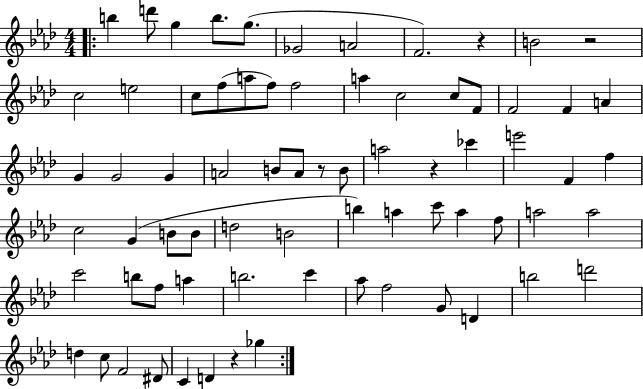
{
  \clef treble
  \numericTimeSignature
  \time 4/4
  \key aes \major
  \repeat volta 2 { \bar ".|:" b''4 d'''8 g''4 b''8. g''8.( | ges'2 a'2 | f'2.) r4 | b'2 r2 | \break c''2 e''2 | c''8 f''8( a''8 f''8) f''2 | a''4 c''2 c''8 f'8 | f'2 f'4 a'4 | \break g'4 g'2 g'4 | a'2 b'8 a'8 r8 b'8 | a''2 r4 ces'''4 | e'''2 f'4 f''4 | \break c''2 g'4( b'8 b'8 | d''2 b'2 | b''4) a''4 c'''8 a''4 f''8 | a''2 a''2 | \break c'''2 b''8 f''8 a''4 | b''2. c'''4 | aes''8 f''2 g'8 d'4 | b''2 d'''2 | \break d''4 c''8 f'2 dis'8 | c'4 d'4 r4 ges''4 | }
}